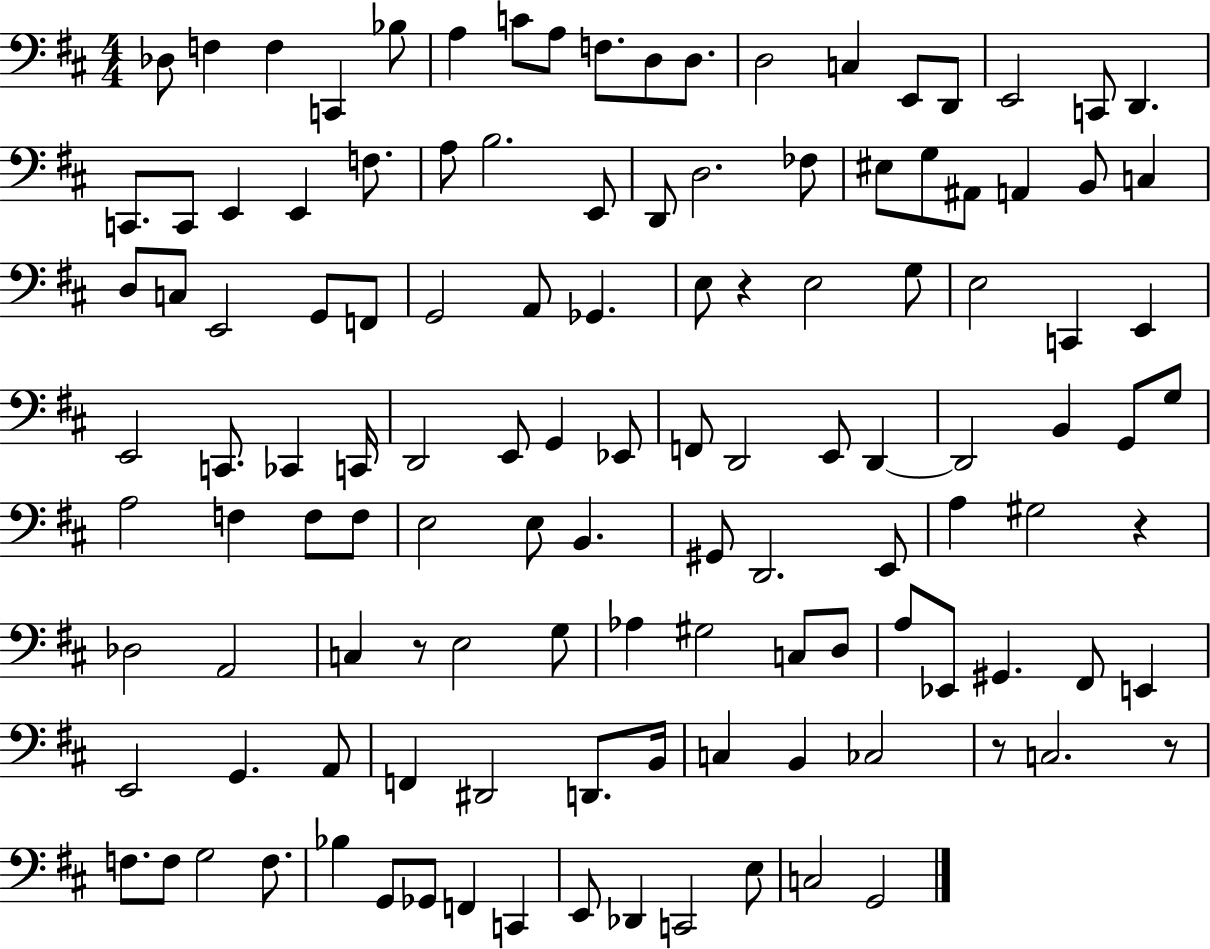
{
  \clef bass
  \numericTimeSignature
  \time 4/4
  \key d \major
  des8 f4 f4 c,4 bes8 | a4 c'8 a8 f8. d8 d8. | d2 c4 e,8 d,8 | e,2 c,8 d,4. | \break c,8. c,8 e,4 e,4 f8. | a8 b2. e,8 | d,8 d2. fes8 | eis8 g8 ais,8 a,4 b,8 c4 | \break d8 c8 e,2 g,8 f,8 | g,2 a,8 ges,4. | e8 r4 e2 g8 | e2 c,4 e,4 | \break e,2 c,8. ces,4 c,16 | d,2 e,8 g,4 ees,8 | f,8 d,2 e,8 d,4~ | d,2 b,4 g,8 g8 | \break a2 f4 f8 f8 | e2 e8 b,4. | gis,8 d,2. e,8 | a4 gis2 r4 | \break des2 a,2 | c4 r8 e2 g8 | aes4 gis2 c8 d8 | a8 ees,8 gis,4. fis,8 e,4 | \break e,2 g,4. a,8 | f,4 dis,2 d,8. b,16 | c4 b,4 ces2 | r8 c2. r8 | \break f8. f8 g2 f8. | bes4 g,8 ges,8 f,4 c,4 | e,8 des,4 c,2 e8 | c2 g,2 | \break \bar "|."
}